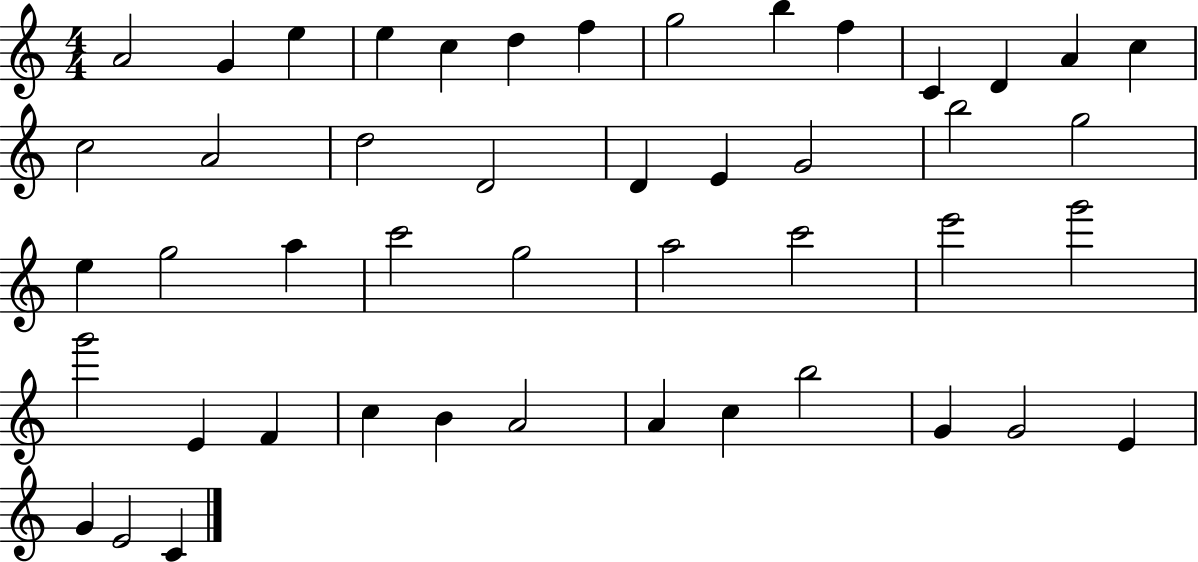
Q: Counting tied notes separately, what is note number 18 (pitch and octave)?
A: D4